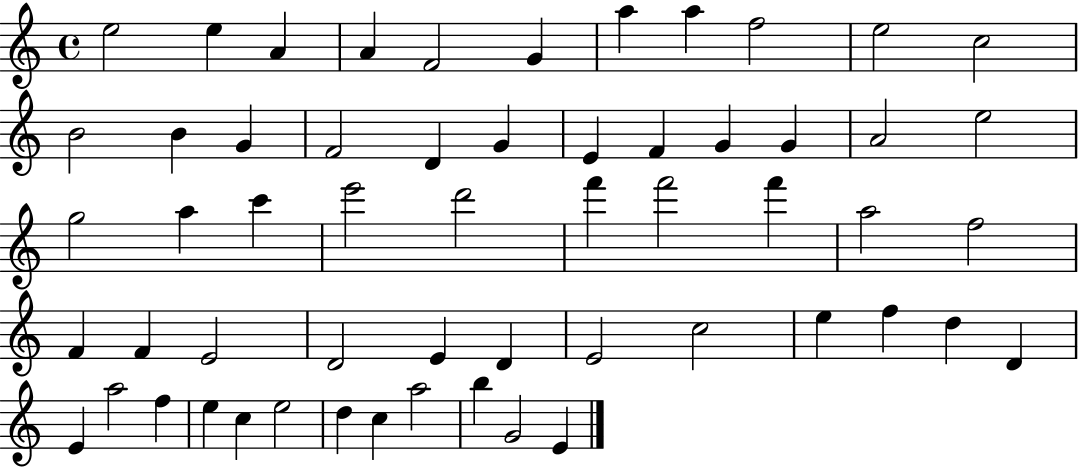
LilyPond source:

{
  \clef treble
  \time 4/4
  \defaultTimeSignature
  \key c \major
  e''2 e''4 a'4 | a'4 f'2 g'4 | a''4 a''4 f''2 | e''2 c''2 | \break b'2 b'4 g'4 | f'2 d'4 g'4 | e'4 f'4 g'4 g'4 | a'2 e''2 | \break g''2 a''4 c'''4 | e'''2 d'''2 | f'''4 f'''2 f'''4 | a''2 f''2 | \break f'4 f'4 e'2 | d'2 e'4 d'4 | e'2 c''2 | e''4 f''4 d''4 d'4 | \break e'4 a''2 f''4 | e''4 c''4 e''2 | d''4 c''4 a''2 | b''4 g'2 e'4 | \break \bar "|."
}